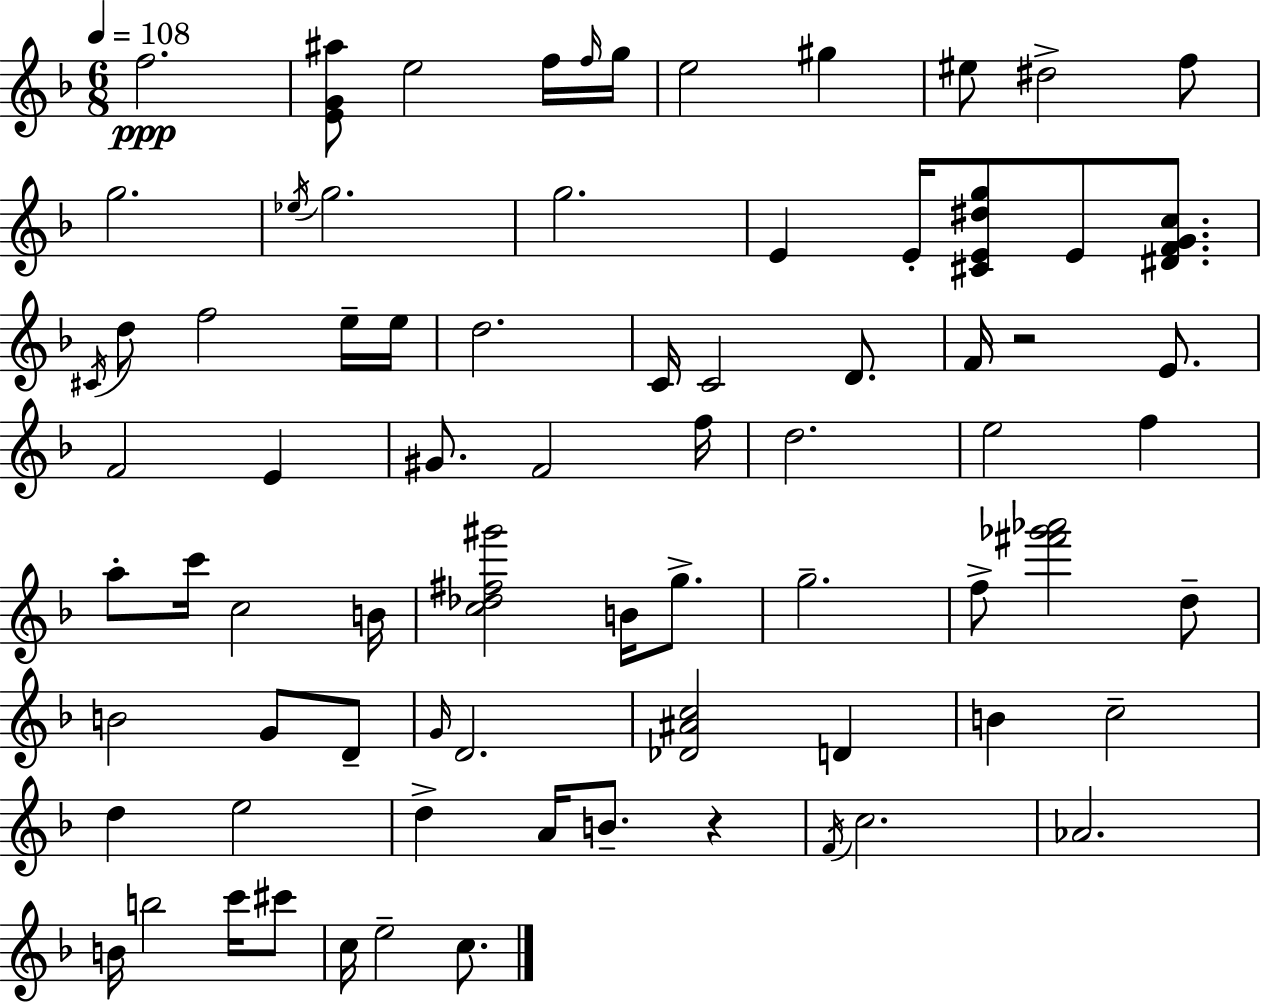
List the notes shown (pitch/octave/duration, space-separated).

F5/h. [E4,G4,A#5]/e E5/h F5/s {F5/s} G5/s E5/h G#5/q E#5/e D#5/h F5/e G5/h. {Eb5/s} G5/h. G5/h. E4/q E4/s [C#4,E4,D#5,G5]/e E4/e [D#4,F4,G4,C5]/e. {C#4/s} D5/e F5/h E5/s E5/s D5/h. C4/s C4/h D4/e. F4/s R/h E4/e. F4/h E4/q G#4/e. F4/h F5/s D5/h. E5/h F5/q A5/e C6/s C5/h B4/s [C5,Db5,F#5,G#6]/h B4/s G5/e. G5/h. F5/e [F#6,Gb6,Ab6]/h D5/e B4/h G4/e D4/e {G4/s} D4/h. [Db4,A#4,C5]/h D4/q B4/q C5/h D5/q E5/h D5/q A4/s B4/e. R/q {F4/s} C5/h. Ab4/h. B4/s B5/h C6/s C#6/e C5/s E5/h C5/e.